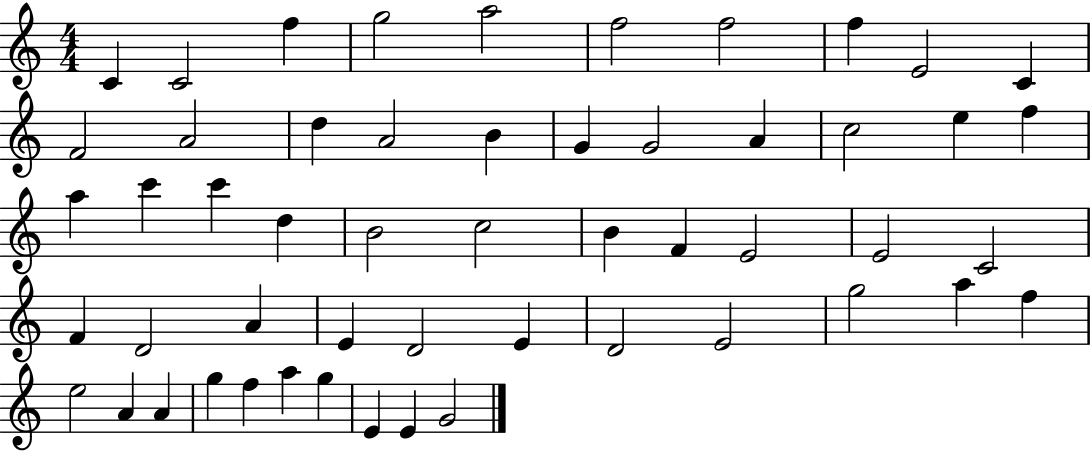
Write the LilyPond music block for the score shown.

{
  \clef treble
  \numericTimeSignature
  \time 4/4
  \key c \major
  c'4 c'2 f''4 | g''2 a''2 | f''2 f''2 | f''4 e'2 c'4 | \break f'2 a'2 | d''4 a'2 b'4 | g'4 g'2 a'4 | c''2 e''4 f''4 | \break a''4 c'''4 c'''4 d''4 | b'2 c''2 | b'4 f'4 e'2 | e'2 c'2 | \break f'4 d'2 a'4 | e'4 d'2 e'4 | d'2 e'2 | g''2 a''4 f''4 | \break e''2 a'4 a'4 | g''4 f''4 a''4 g''4 | e'4 e'4 g'2 | \bar "|."
}